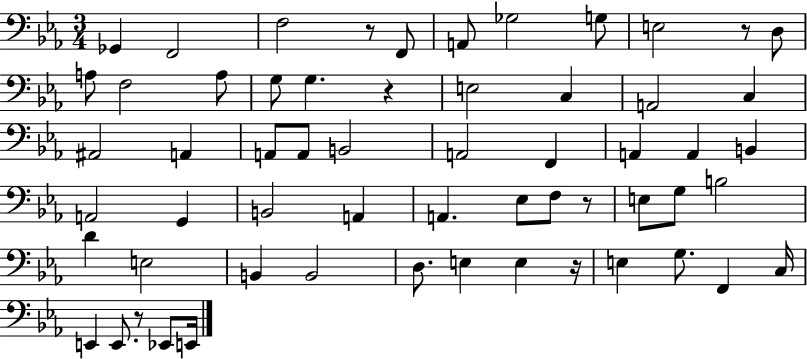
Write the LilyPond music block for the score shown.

{
  \clef bass
  \numericTimeSignature
  \time 3/4
  \key ees \major
  ges,4 f,2 | f2 r8 f,8 | a,8 ges2 g8 | e2 r8 d8 | \break a8 f2 a8 | g8 g4. r4 | e2 c4 | a,2 c4 | \break ais,2 a,4 | a,8 a,8 b,2 | a,2 f,4 | a,4 a,4 b,4 | \break a,2 g,4 | b,2 a,4 | a,4. ees8 f8 r8 | e8 g8 b2 | \break d'4 e2 | b,4 b,2 | d8. e4 e4 r16 | e4 g8. f,4 c16 | \break e,4 e,8. r8 ees,8 e,16 | \bar "|."
}